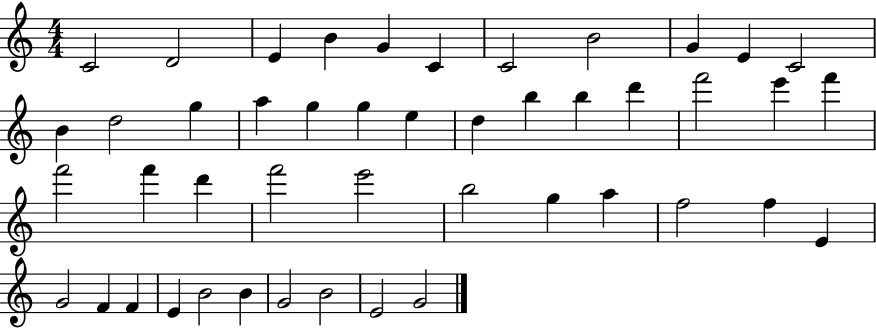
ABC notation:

X:1
T:
M:4/4
L:1/8
K:C
C4 D4 | E2 B2 G2 C2 | C4 B4 | G2 E2 C4 |
B2 d4 g2 | a2 g2 g2 e2 | d2 b2 b2 d'2 | f'4 e'2 f'2 |
f'4 f'2 d'2 | f'4 e'4 | b4 g2 a2 | f4 f2 E2 |
G4 F2 F2 | E2 B4 B2 | G4 B4 | E4 G4 |]